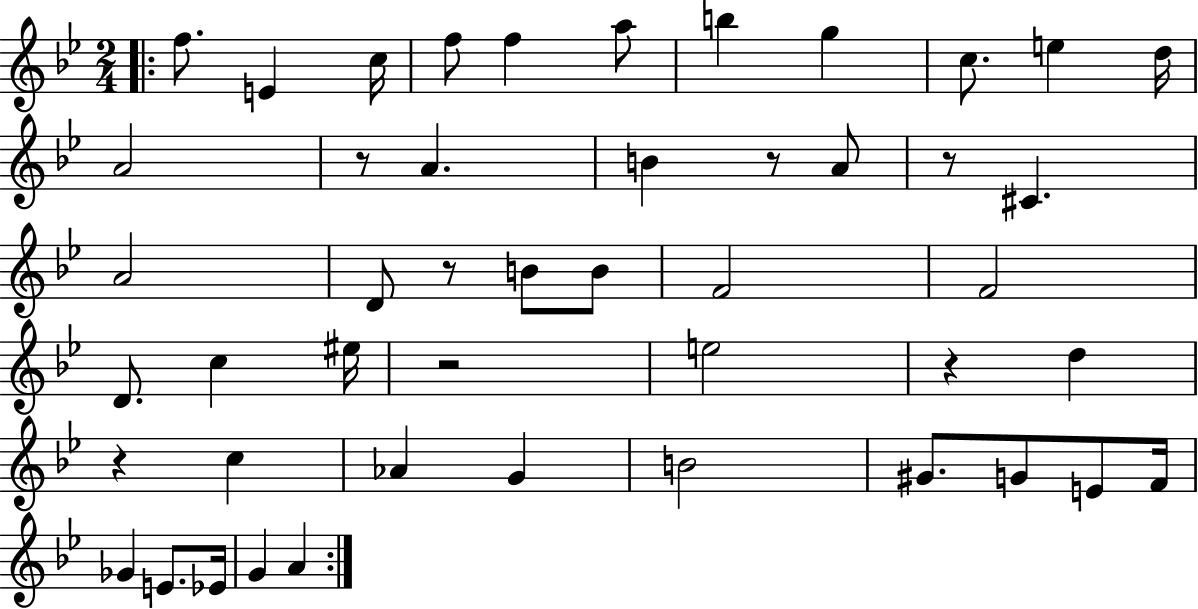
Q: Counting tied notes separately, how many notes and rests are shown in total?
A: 47